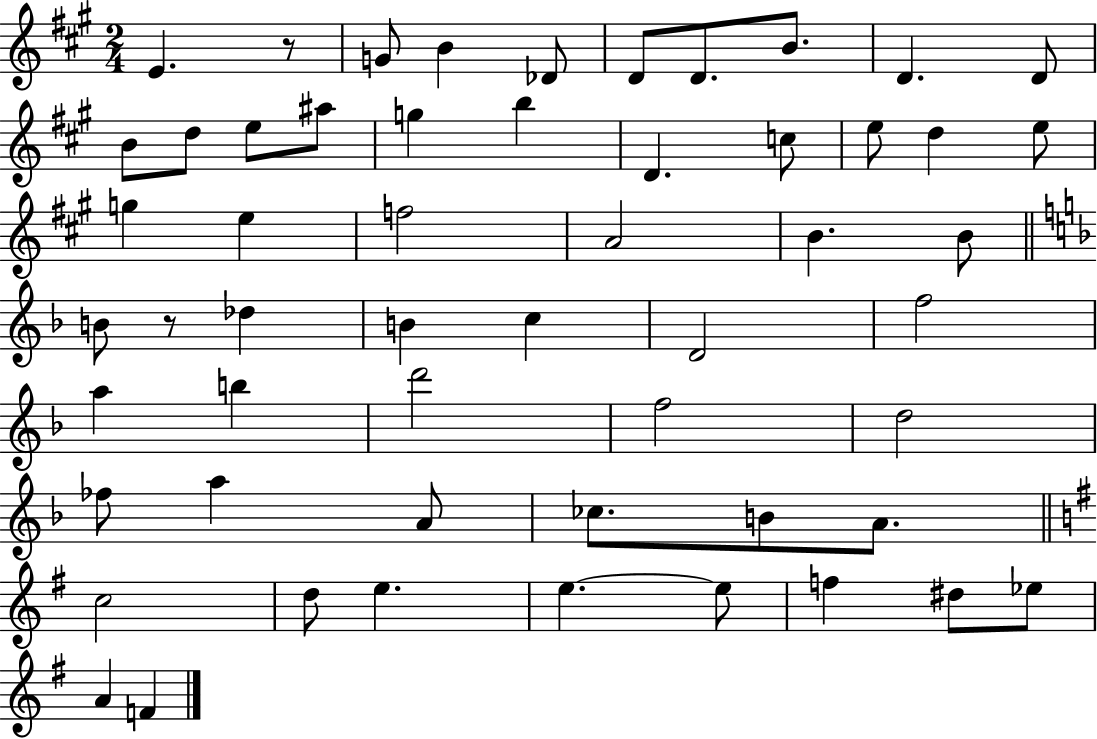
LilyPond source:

{
  \clef treble
  \numericTimeSignature
  \time 2/4
  \key a \major
  e'4. r8 | g'8 b'4 des'8 | d'8 d'8. b'8. | d'4. d'8 | \break b'8 d''8 e''8 ais''8 | g''4 b''4 | d'4. c''8 | e''8 d''4 e''8 | \break g''4 e''4 | f''2 | a'2 | b'4. b'8 | \break \bar "||" \break \key f \major b'8 r8 des''4 | b'4 c''4 | d'2 | f''2 | \break a''4 b''4 | d'''2 | f''2 | d''2 | \break fes''8 a''4 a'8 | ces''8. b'8 a'8. | \bar "||" \break \key g \major c''2 | d''8 e''4. | e''4.~ e''8 | f''4 dis''8 ees''8 | \break a'4 f'4 | \bar "|."
}